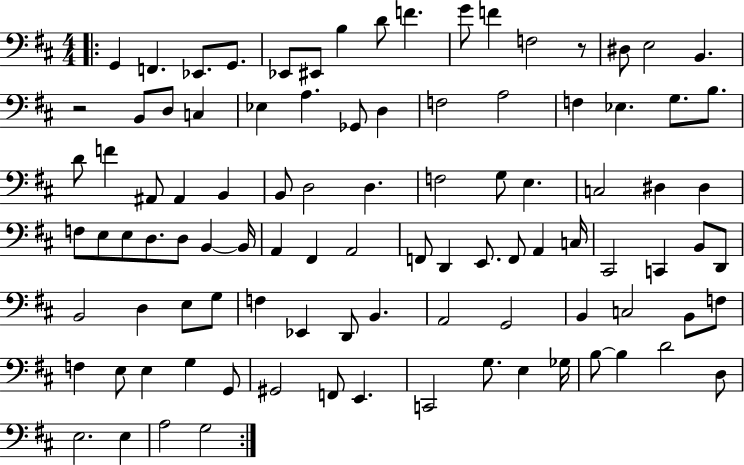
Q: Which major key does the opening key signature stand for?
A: D major